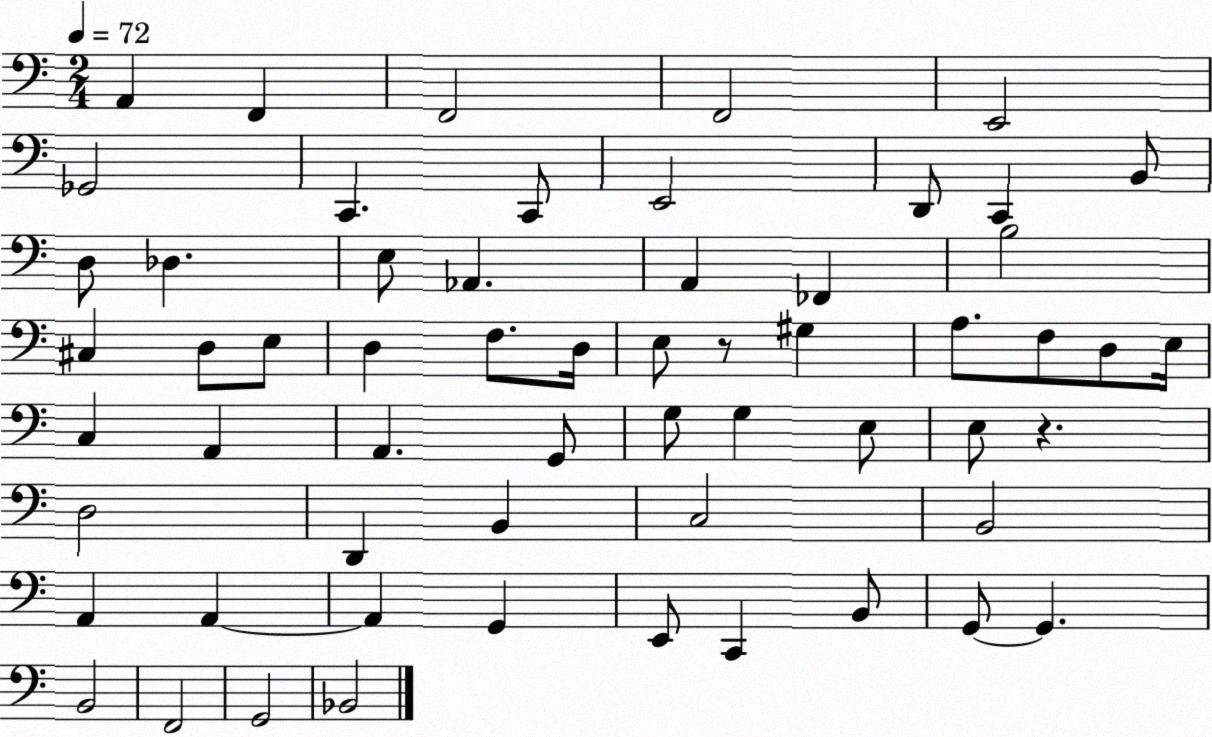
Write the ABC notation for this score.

X:1
T:
M:2/4
L:1/8
Q:1/4=72
K:C clef=bass
A,,2 F,,2 | F,,4 | F,,4 | E,,4 |
_G,,4 | C,,3 C,, | E,,4 | D,, C,,2 B,, |
D, _D,3 | E, _A,,3 | A,,2 _F,,2 | B,4 |
^C,2 D, E, | D,2 F,3/2 D,/2 | E, z ^G,2 | A,3/2 F, D, E,/2 |
C,2 A,,2 | A,,3 G,, | G, G,2 E, | E, z3 |
D,4 | D,,2 B,,2 | C,4 | B,,4 |
A,,2 A,,2- | A,,2 G,,2 | E,, C,,2 B,, | G,,- G,,3 |
B,,4 | F,,4 | G,,4 | _B,,4 |]